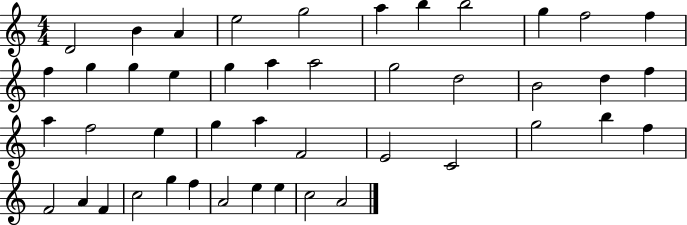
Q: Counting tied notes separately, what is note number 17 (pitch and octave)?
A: A5